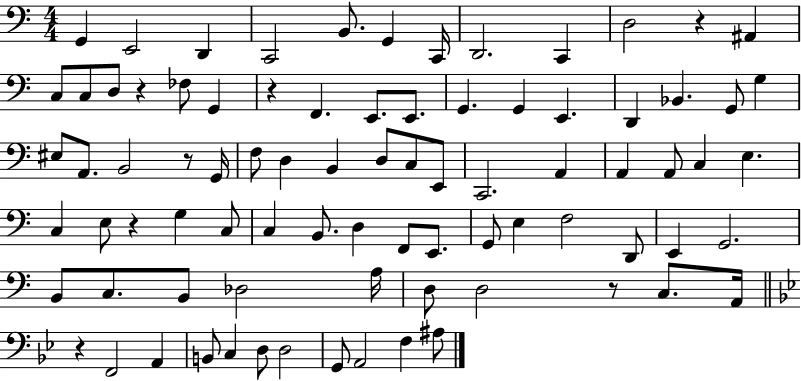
{
  \clef bass
  \numericTimeSignature
  \time 4/4
  \key c \major
  g,4 e,2 d,4 | c,2 b,8. g,4 c,16 | d,2. c,4 | d2 r4 ais,4 | \break c8 c8 d8 r4 fes8 g,4 | r4 f,4. e,8. e,8. | g,4. g,4 e,4. | d,4 bes,4. g,8 g4 | \break eis8 a,8. b,2 r8 g,16 | f8 d4 b,4 d8 c8 e,8 | c,2. a,4 | a,4 a,8 c4 e4. | \break c4 e8 r4 g4 c8 | c4 b,8. d4 f,8 e,8. | g,8 e4 f2 d,8 | e,4 g,2. | \break b,8 c8. b,8 des2 a16 | d8 d2 r8 c8. a,16 | \bar "||" \break \key bes \major r4 f,2 a,4 | b,8 c4 d8 d2 | g,8 a,2 f4 ais8 | \bar "|."
}